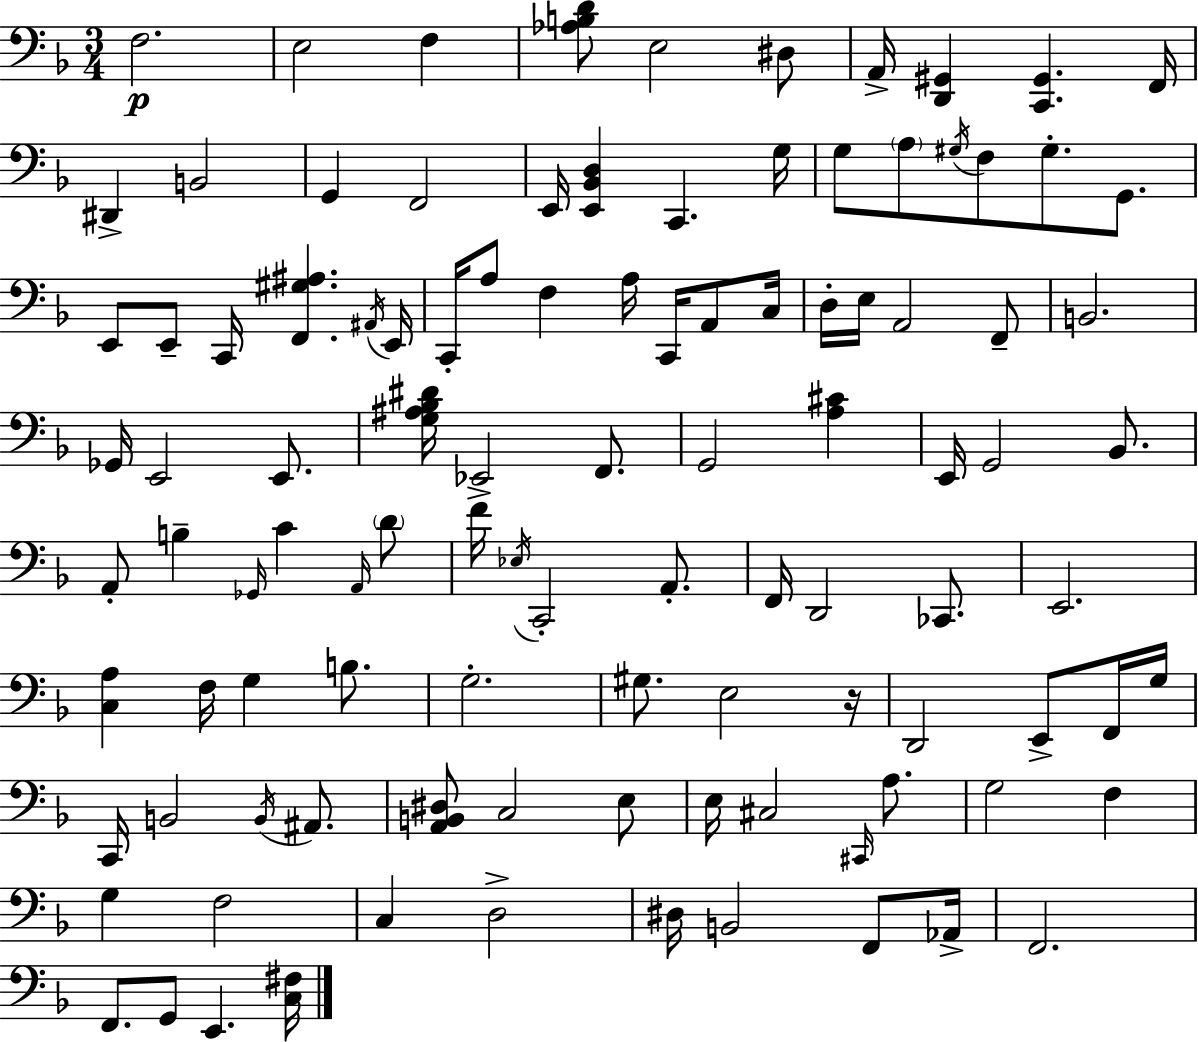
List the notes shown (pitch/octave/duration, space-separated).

F3/h. E3/h F3/q [Ab3,B3,D4]/e E3/h D#3/e A2/s [D2,G#2]/q [C2,G#2]/q. F2/s D#2/q B2/h G2/q F2/h E2/s [E2,Bb2,D3]/q C2/q. G3/s G3/e A3/e {G#3/s} F3/e G#3/e. G2/e. E2/e E2/e C2/s [F2,G#3,A#3]/q. {A#2/s} E2/s C2/s A3/e F3/q A3/s C2/s A2/e C3/s D3/s E3/s A2/h F2/e B2/h. Gb2/s E2/h E2/e. [G3,A#3,Bb3,D#4]/s Eb2/h F2/e. G2/h [A3,C#4]/q E2/s G2/h Bb2/e. A2/e B3/q {Gb2/s} C4/q {A2/s} D4/e F4/s {Eb3/s} C2/h A2/e. F2/s D2/h Cb2/e. E2/h. [C3,A3]/q F3/s G3/q B3/e. G3/h. G#3/e. E3/h R/s D2/h E2/e F2/s G3/s C2/s B2/h {B2/s} A#2/e. [A2,B2,D#3]/e C3/h E3/e E3/s C#3/h {C#2/s} A3/e. G3/h F3/q G3/q F3/h C3/q D3/h D#3/s B2/h F2/e Ab2/s F2/h. F2/e. G2/e E2/q. [C3,F#3]/s